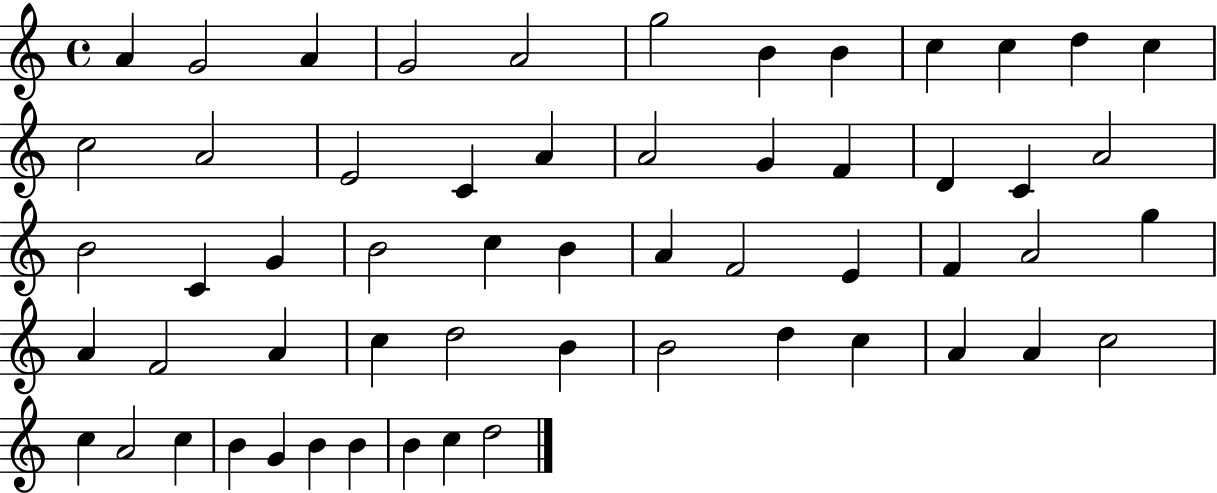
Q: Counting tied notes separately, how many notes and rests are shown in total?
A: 57